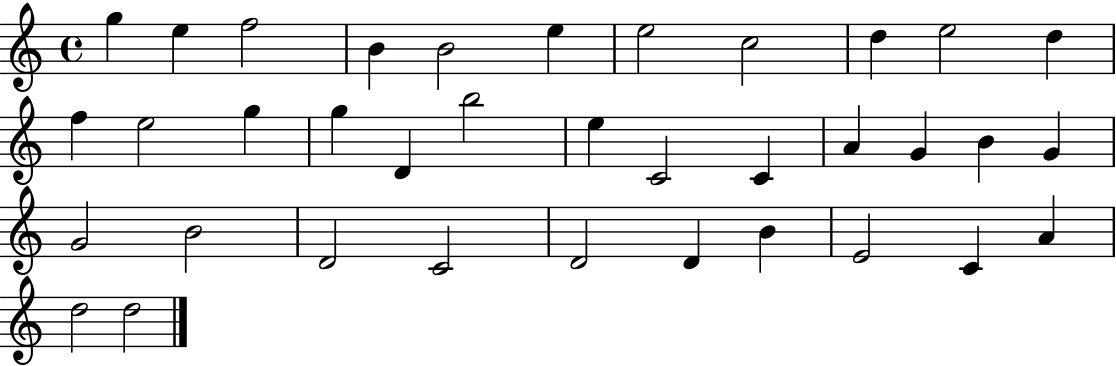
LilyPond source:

{
  \clef treble
  \time 4/4
  \defaultTimeSignature
  \key c \major
  g''4 e''4 f''2 | b'4 b'2 e''4 | e''2 c''2 | d''4 e''2 d''4 | \break f''4 e''2 g''4 | g''4 d'4 b''2 | e''4 c'2 c'4 | a'4 g'4 b'4 g'4 | \break g'2 b'2 | d'2 c'2 | d'2 d'4 b'4 | e'2 c'4 a'4 | \break d''2 d''2 | \bar "|."
}